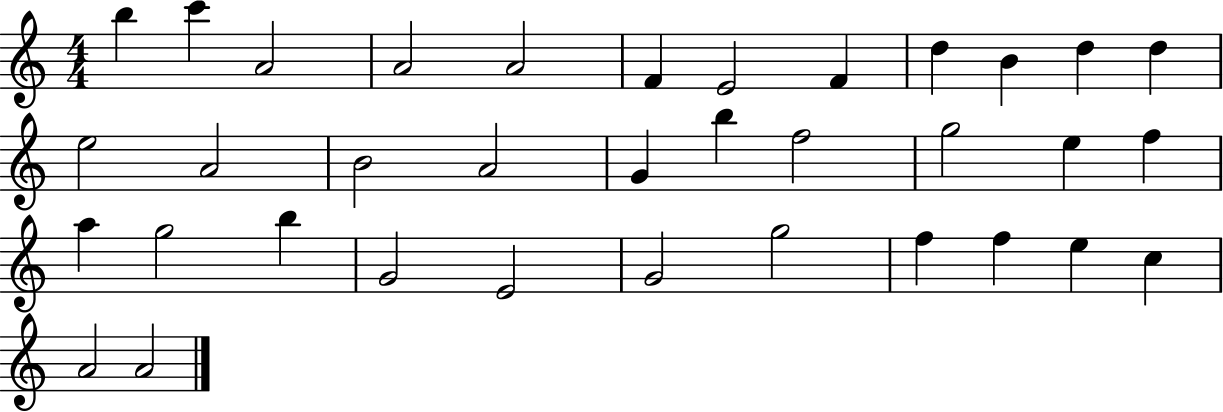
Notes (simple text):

B5/q C6/q A4/h A4/h A4/h F4/q E4/h F4/q D5/q B4/q D5/q D5/q E5/h A4/h B4/h A4/h G4/q B5/q F5/h G5/h E5/q F5/q A5/q G5/h B5/q G4/h E4/h G4/h G5/h F5/q F5/q E5/q C5/q A4/h A4/h